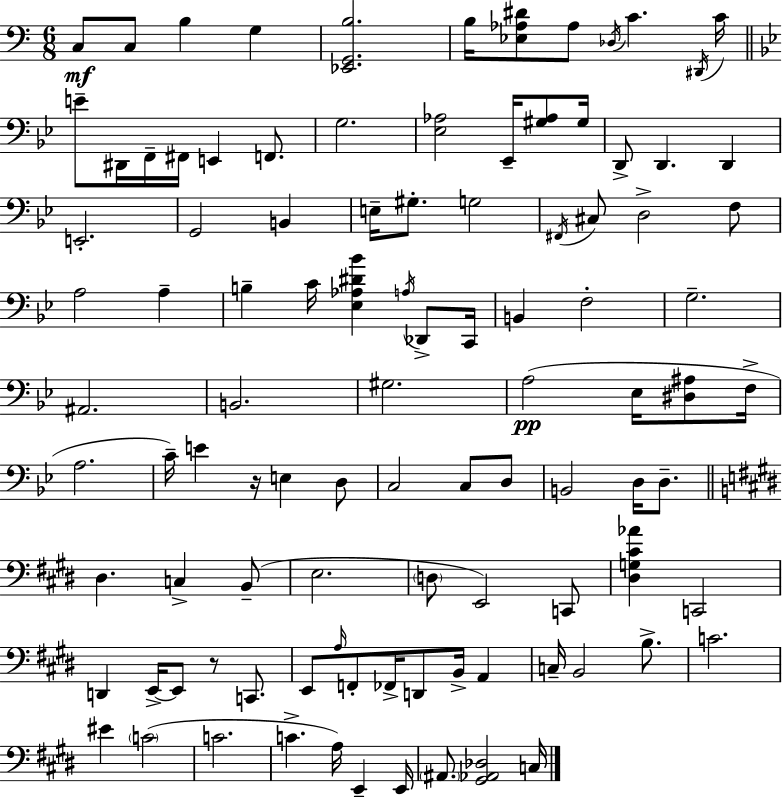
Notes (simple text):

C3/e C3/e B3/q G3/q [Eb2,G2,B3]/h. B3/s [Eb3,Ab3,D#4]/e Ab3/e {Db3/s} C4/q. {D#2/s} C4/s E4/e D#2/s F2/s F#2/s E2/q F2/e. G3/h. [Eb3,Ab3]/h Eb2/s [G#3,Ab3]/e G#3/s D2/e D2/q. D2/q E2/h. G2/h B2/q E3/s G#3/e. G3/h {F#2/s} C#3/e D3/h F3/e A3/h A3/q B3/q C4/s [Eb3,Ab3,D#4,Bb4]/q {A3/s} Db2/e C2/s B2/q F3/h G3/h. A#2/h. B2/h. G#3/h. A3/h Eb3/s [D#3,A#3]/e F3/s A3/h. C4/s E4/q R/s E3/q D3/e C3/h C3/e D3/e B2/h D3/s D3/e. D#3/q. C3/q B2/e E3/h. D3/e E2/h C2/e [D#3,G3,C#4,Ab4]/q C2/h D2/q E2/s E2/e R/e C2/e. E2/e {A3/s} F2/e Fb2/s D2/e B2/s A2/q C3/s B2/h B3/e. C4/h. E#4/q C4/h C4/h. C4/q. A3/s E2/q E2/s A#2/e. [G#2,Ab2,Db3]/h C3/s